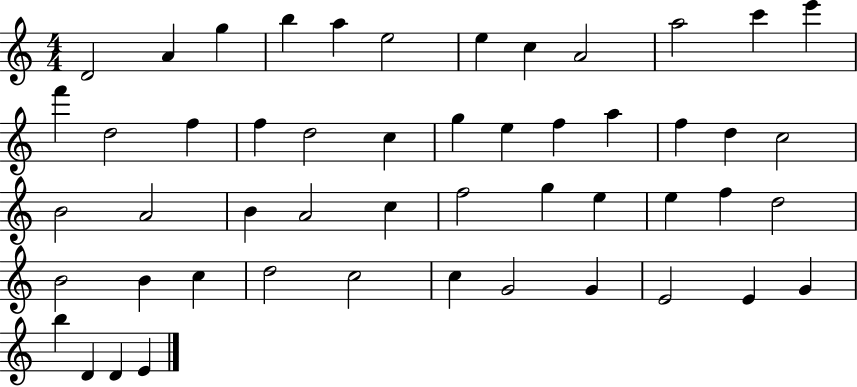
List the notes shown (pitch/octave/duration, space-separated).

D4/h A4/q G5/q B5/q A5/q E5/h E5/q C5/q A4/h A5/h C6/q E6/q F6/q D5/h F5/q F5/q D5/h C5/q G5/q E5/q F5/q A5/q F5/q D5/q C5/h B4/h A4/h B4/q A4/h C5/q F5/h G5/q E5/q E5/q F5/q D5/h B4/h B4/q C5/q D5/h C5/h C5/q G4/h G4/q E4/h E4/q G4/q B5/q D4/q D4/q E4/q